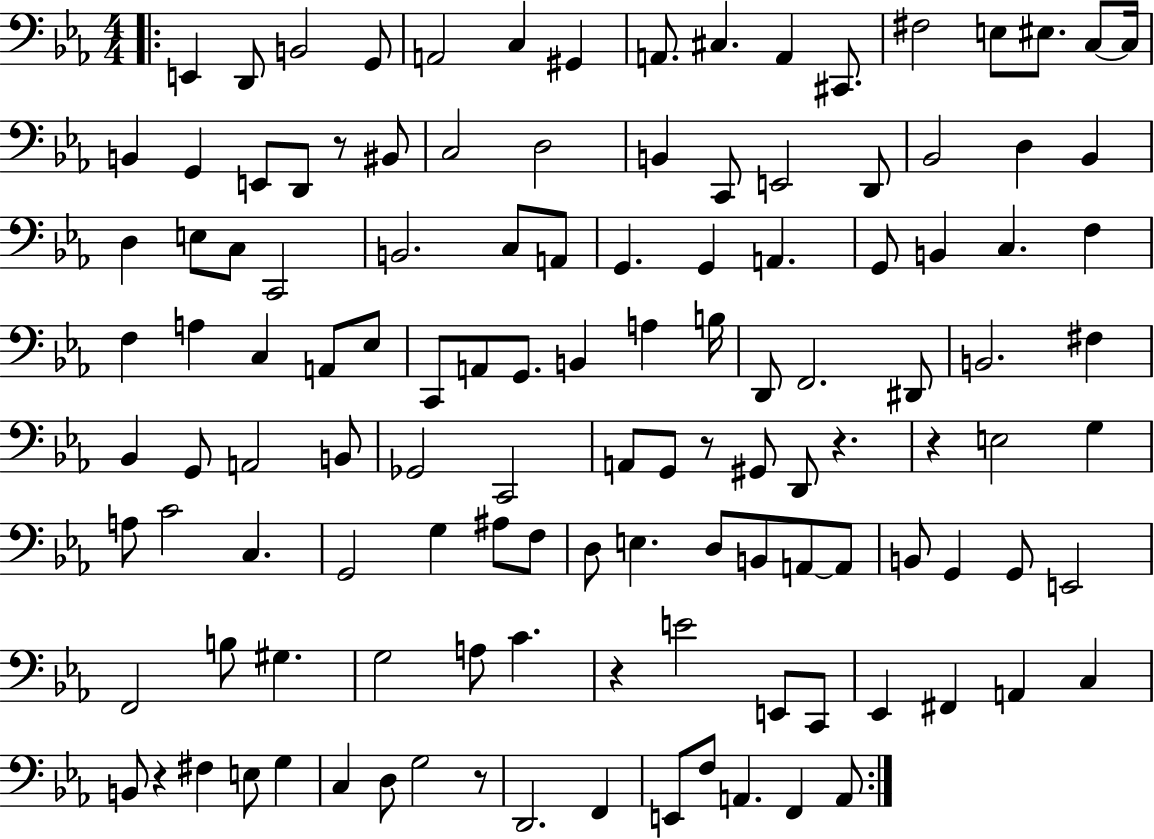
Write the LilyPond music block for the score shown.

{
  \clef bass
  \numericTimeSignature
  \time 4/4
  \key ees \major
  \repeat volta 2 { \bar ".|:" e,4 d,8 b,2 g,8 | a,2 c4 gis,4 | a,8. cis4. a,4 cis,8. | fis2 e8 eis8. c8~ c16 | \break b,4 g,4 e,8 d,8 r8 bis,8 | c2 d2 | b,4 c,8 e,2 d,8 | bes,2 d4 bes,4 | \break d4 e8 c8 c,2 | b,2. c8 a,8 | g,4. g,4 a,4. | g,8 b,4 c4. f4 | \break f4 a4 c4 a,8 ees8 | c,8 a,8 g,8. b,4 a4 b16 | d,8 f,2. dis,8 | b,2. fis4 | \break bes,4 g,8 a,2 b,8 | ges,2 c,2 | a,8 g,8 r8 gis,8 d,8 r4. | r4 e2 g4 | \break a8 c'2 c4. | g,2 g4 ais8 f8 | d8 e4. d8 b,8 a,8~ a,8 | b,8 g,4 g,8 e,2 | \break f,2 b8 gis4. | g2 a8 c'4. | r4 e'2 e,8 c,8 | ees,4 fis,4 a,4 c4 | \break b,8 r4 fis4 e8 g4 | c4 d8 g2 r8 | d,2. f,4 | e,8 f8 a,4. f,4 a,8 | \break }
}